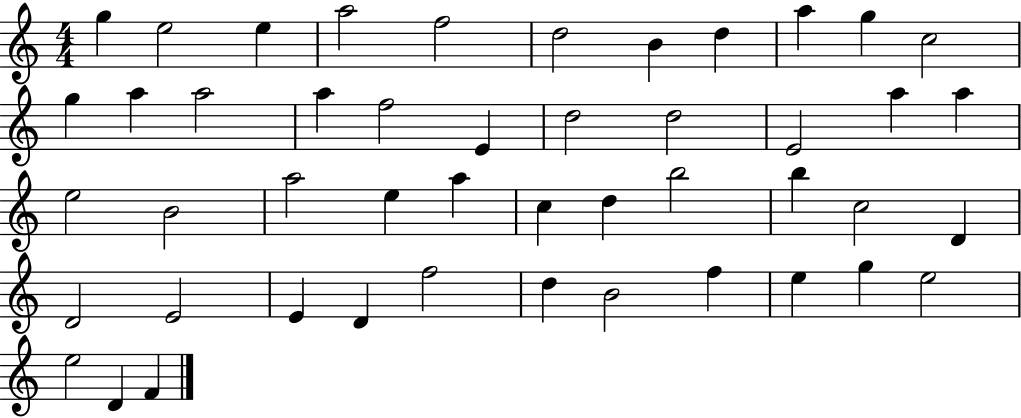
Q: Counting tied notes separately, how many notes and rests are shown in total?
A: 47